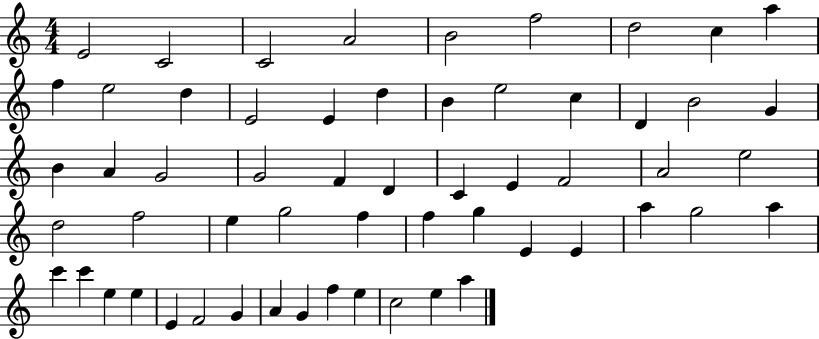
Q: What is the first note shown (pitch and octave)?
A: E4